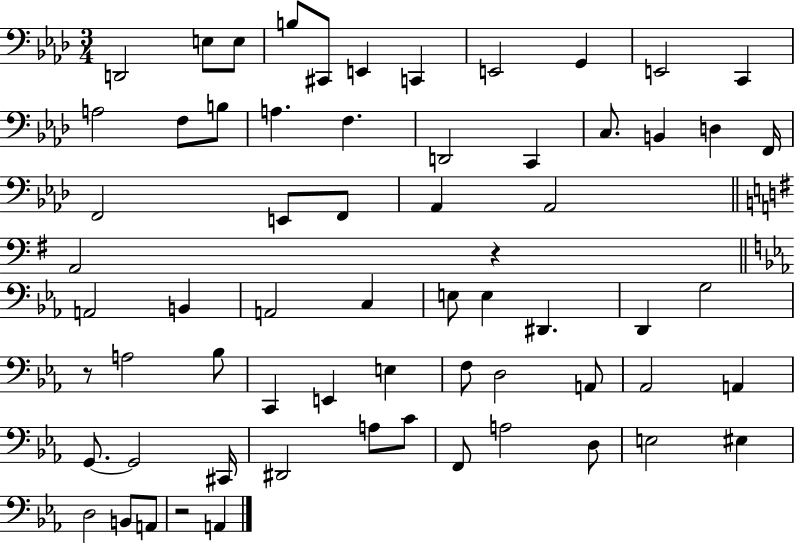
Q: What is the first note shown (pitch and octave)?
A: D2